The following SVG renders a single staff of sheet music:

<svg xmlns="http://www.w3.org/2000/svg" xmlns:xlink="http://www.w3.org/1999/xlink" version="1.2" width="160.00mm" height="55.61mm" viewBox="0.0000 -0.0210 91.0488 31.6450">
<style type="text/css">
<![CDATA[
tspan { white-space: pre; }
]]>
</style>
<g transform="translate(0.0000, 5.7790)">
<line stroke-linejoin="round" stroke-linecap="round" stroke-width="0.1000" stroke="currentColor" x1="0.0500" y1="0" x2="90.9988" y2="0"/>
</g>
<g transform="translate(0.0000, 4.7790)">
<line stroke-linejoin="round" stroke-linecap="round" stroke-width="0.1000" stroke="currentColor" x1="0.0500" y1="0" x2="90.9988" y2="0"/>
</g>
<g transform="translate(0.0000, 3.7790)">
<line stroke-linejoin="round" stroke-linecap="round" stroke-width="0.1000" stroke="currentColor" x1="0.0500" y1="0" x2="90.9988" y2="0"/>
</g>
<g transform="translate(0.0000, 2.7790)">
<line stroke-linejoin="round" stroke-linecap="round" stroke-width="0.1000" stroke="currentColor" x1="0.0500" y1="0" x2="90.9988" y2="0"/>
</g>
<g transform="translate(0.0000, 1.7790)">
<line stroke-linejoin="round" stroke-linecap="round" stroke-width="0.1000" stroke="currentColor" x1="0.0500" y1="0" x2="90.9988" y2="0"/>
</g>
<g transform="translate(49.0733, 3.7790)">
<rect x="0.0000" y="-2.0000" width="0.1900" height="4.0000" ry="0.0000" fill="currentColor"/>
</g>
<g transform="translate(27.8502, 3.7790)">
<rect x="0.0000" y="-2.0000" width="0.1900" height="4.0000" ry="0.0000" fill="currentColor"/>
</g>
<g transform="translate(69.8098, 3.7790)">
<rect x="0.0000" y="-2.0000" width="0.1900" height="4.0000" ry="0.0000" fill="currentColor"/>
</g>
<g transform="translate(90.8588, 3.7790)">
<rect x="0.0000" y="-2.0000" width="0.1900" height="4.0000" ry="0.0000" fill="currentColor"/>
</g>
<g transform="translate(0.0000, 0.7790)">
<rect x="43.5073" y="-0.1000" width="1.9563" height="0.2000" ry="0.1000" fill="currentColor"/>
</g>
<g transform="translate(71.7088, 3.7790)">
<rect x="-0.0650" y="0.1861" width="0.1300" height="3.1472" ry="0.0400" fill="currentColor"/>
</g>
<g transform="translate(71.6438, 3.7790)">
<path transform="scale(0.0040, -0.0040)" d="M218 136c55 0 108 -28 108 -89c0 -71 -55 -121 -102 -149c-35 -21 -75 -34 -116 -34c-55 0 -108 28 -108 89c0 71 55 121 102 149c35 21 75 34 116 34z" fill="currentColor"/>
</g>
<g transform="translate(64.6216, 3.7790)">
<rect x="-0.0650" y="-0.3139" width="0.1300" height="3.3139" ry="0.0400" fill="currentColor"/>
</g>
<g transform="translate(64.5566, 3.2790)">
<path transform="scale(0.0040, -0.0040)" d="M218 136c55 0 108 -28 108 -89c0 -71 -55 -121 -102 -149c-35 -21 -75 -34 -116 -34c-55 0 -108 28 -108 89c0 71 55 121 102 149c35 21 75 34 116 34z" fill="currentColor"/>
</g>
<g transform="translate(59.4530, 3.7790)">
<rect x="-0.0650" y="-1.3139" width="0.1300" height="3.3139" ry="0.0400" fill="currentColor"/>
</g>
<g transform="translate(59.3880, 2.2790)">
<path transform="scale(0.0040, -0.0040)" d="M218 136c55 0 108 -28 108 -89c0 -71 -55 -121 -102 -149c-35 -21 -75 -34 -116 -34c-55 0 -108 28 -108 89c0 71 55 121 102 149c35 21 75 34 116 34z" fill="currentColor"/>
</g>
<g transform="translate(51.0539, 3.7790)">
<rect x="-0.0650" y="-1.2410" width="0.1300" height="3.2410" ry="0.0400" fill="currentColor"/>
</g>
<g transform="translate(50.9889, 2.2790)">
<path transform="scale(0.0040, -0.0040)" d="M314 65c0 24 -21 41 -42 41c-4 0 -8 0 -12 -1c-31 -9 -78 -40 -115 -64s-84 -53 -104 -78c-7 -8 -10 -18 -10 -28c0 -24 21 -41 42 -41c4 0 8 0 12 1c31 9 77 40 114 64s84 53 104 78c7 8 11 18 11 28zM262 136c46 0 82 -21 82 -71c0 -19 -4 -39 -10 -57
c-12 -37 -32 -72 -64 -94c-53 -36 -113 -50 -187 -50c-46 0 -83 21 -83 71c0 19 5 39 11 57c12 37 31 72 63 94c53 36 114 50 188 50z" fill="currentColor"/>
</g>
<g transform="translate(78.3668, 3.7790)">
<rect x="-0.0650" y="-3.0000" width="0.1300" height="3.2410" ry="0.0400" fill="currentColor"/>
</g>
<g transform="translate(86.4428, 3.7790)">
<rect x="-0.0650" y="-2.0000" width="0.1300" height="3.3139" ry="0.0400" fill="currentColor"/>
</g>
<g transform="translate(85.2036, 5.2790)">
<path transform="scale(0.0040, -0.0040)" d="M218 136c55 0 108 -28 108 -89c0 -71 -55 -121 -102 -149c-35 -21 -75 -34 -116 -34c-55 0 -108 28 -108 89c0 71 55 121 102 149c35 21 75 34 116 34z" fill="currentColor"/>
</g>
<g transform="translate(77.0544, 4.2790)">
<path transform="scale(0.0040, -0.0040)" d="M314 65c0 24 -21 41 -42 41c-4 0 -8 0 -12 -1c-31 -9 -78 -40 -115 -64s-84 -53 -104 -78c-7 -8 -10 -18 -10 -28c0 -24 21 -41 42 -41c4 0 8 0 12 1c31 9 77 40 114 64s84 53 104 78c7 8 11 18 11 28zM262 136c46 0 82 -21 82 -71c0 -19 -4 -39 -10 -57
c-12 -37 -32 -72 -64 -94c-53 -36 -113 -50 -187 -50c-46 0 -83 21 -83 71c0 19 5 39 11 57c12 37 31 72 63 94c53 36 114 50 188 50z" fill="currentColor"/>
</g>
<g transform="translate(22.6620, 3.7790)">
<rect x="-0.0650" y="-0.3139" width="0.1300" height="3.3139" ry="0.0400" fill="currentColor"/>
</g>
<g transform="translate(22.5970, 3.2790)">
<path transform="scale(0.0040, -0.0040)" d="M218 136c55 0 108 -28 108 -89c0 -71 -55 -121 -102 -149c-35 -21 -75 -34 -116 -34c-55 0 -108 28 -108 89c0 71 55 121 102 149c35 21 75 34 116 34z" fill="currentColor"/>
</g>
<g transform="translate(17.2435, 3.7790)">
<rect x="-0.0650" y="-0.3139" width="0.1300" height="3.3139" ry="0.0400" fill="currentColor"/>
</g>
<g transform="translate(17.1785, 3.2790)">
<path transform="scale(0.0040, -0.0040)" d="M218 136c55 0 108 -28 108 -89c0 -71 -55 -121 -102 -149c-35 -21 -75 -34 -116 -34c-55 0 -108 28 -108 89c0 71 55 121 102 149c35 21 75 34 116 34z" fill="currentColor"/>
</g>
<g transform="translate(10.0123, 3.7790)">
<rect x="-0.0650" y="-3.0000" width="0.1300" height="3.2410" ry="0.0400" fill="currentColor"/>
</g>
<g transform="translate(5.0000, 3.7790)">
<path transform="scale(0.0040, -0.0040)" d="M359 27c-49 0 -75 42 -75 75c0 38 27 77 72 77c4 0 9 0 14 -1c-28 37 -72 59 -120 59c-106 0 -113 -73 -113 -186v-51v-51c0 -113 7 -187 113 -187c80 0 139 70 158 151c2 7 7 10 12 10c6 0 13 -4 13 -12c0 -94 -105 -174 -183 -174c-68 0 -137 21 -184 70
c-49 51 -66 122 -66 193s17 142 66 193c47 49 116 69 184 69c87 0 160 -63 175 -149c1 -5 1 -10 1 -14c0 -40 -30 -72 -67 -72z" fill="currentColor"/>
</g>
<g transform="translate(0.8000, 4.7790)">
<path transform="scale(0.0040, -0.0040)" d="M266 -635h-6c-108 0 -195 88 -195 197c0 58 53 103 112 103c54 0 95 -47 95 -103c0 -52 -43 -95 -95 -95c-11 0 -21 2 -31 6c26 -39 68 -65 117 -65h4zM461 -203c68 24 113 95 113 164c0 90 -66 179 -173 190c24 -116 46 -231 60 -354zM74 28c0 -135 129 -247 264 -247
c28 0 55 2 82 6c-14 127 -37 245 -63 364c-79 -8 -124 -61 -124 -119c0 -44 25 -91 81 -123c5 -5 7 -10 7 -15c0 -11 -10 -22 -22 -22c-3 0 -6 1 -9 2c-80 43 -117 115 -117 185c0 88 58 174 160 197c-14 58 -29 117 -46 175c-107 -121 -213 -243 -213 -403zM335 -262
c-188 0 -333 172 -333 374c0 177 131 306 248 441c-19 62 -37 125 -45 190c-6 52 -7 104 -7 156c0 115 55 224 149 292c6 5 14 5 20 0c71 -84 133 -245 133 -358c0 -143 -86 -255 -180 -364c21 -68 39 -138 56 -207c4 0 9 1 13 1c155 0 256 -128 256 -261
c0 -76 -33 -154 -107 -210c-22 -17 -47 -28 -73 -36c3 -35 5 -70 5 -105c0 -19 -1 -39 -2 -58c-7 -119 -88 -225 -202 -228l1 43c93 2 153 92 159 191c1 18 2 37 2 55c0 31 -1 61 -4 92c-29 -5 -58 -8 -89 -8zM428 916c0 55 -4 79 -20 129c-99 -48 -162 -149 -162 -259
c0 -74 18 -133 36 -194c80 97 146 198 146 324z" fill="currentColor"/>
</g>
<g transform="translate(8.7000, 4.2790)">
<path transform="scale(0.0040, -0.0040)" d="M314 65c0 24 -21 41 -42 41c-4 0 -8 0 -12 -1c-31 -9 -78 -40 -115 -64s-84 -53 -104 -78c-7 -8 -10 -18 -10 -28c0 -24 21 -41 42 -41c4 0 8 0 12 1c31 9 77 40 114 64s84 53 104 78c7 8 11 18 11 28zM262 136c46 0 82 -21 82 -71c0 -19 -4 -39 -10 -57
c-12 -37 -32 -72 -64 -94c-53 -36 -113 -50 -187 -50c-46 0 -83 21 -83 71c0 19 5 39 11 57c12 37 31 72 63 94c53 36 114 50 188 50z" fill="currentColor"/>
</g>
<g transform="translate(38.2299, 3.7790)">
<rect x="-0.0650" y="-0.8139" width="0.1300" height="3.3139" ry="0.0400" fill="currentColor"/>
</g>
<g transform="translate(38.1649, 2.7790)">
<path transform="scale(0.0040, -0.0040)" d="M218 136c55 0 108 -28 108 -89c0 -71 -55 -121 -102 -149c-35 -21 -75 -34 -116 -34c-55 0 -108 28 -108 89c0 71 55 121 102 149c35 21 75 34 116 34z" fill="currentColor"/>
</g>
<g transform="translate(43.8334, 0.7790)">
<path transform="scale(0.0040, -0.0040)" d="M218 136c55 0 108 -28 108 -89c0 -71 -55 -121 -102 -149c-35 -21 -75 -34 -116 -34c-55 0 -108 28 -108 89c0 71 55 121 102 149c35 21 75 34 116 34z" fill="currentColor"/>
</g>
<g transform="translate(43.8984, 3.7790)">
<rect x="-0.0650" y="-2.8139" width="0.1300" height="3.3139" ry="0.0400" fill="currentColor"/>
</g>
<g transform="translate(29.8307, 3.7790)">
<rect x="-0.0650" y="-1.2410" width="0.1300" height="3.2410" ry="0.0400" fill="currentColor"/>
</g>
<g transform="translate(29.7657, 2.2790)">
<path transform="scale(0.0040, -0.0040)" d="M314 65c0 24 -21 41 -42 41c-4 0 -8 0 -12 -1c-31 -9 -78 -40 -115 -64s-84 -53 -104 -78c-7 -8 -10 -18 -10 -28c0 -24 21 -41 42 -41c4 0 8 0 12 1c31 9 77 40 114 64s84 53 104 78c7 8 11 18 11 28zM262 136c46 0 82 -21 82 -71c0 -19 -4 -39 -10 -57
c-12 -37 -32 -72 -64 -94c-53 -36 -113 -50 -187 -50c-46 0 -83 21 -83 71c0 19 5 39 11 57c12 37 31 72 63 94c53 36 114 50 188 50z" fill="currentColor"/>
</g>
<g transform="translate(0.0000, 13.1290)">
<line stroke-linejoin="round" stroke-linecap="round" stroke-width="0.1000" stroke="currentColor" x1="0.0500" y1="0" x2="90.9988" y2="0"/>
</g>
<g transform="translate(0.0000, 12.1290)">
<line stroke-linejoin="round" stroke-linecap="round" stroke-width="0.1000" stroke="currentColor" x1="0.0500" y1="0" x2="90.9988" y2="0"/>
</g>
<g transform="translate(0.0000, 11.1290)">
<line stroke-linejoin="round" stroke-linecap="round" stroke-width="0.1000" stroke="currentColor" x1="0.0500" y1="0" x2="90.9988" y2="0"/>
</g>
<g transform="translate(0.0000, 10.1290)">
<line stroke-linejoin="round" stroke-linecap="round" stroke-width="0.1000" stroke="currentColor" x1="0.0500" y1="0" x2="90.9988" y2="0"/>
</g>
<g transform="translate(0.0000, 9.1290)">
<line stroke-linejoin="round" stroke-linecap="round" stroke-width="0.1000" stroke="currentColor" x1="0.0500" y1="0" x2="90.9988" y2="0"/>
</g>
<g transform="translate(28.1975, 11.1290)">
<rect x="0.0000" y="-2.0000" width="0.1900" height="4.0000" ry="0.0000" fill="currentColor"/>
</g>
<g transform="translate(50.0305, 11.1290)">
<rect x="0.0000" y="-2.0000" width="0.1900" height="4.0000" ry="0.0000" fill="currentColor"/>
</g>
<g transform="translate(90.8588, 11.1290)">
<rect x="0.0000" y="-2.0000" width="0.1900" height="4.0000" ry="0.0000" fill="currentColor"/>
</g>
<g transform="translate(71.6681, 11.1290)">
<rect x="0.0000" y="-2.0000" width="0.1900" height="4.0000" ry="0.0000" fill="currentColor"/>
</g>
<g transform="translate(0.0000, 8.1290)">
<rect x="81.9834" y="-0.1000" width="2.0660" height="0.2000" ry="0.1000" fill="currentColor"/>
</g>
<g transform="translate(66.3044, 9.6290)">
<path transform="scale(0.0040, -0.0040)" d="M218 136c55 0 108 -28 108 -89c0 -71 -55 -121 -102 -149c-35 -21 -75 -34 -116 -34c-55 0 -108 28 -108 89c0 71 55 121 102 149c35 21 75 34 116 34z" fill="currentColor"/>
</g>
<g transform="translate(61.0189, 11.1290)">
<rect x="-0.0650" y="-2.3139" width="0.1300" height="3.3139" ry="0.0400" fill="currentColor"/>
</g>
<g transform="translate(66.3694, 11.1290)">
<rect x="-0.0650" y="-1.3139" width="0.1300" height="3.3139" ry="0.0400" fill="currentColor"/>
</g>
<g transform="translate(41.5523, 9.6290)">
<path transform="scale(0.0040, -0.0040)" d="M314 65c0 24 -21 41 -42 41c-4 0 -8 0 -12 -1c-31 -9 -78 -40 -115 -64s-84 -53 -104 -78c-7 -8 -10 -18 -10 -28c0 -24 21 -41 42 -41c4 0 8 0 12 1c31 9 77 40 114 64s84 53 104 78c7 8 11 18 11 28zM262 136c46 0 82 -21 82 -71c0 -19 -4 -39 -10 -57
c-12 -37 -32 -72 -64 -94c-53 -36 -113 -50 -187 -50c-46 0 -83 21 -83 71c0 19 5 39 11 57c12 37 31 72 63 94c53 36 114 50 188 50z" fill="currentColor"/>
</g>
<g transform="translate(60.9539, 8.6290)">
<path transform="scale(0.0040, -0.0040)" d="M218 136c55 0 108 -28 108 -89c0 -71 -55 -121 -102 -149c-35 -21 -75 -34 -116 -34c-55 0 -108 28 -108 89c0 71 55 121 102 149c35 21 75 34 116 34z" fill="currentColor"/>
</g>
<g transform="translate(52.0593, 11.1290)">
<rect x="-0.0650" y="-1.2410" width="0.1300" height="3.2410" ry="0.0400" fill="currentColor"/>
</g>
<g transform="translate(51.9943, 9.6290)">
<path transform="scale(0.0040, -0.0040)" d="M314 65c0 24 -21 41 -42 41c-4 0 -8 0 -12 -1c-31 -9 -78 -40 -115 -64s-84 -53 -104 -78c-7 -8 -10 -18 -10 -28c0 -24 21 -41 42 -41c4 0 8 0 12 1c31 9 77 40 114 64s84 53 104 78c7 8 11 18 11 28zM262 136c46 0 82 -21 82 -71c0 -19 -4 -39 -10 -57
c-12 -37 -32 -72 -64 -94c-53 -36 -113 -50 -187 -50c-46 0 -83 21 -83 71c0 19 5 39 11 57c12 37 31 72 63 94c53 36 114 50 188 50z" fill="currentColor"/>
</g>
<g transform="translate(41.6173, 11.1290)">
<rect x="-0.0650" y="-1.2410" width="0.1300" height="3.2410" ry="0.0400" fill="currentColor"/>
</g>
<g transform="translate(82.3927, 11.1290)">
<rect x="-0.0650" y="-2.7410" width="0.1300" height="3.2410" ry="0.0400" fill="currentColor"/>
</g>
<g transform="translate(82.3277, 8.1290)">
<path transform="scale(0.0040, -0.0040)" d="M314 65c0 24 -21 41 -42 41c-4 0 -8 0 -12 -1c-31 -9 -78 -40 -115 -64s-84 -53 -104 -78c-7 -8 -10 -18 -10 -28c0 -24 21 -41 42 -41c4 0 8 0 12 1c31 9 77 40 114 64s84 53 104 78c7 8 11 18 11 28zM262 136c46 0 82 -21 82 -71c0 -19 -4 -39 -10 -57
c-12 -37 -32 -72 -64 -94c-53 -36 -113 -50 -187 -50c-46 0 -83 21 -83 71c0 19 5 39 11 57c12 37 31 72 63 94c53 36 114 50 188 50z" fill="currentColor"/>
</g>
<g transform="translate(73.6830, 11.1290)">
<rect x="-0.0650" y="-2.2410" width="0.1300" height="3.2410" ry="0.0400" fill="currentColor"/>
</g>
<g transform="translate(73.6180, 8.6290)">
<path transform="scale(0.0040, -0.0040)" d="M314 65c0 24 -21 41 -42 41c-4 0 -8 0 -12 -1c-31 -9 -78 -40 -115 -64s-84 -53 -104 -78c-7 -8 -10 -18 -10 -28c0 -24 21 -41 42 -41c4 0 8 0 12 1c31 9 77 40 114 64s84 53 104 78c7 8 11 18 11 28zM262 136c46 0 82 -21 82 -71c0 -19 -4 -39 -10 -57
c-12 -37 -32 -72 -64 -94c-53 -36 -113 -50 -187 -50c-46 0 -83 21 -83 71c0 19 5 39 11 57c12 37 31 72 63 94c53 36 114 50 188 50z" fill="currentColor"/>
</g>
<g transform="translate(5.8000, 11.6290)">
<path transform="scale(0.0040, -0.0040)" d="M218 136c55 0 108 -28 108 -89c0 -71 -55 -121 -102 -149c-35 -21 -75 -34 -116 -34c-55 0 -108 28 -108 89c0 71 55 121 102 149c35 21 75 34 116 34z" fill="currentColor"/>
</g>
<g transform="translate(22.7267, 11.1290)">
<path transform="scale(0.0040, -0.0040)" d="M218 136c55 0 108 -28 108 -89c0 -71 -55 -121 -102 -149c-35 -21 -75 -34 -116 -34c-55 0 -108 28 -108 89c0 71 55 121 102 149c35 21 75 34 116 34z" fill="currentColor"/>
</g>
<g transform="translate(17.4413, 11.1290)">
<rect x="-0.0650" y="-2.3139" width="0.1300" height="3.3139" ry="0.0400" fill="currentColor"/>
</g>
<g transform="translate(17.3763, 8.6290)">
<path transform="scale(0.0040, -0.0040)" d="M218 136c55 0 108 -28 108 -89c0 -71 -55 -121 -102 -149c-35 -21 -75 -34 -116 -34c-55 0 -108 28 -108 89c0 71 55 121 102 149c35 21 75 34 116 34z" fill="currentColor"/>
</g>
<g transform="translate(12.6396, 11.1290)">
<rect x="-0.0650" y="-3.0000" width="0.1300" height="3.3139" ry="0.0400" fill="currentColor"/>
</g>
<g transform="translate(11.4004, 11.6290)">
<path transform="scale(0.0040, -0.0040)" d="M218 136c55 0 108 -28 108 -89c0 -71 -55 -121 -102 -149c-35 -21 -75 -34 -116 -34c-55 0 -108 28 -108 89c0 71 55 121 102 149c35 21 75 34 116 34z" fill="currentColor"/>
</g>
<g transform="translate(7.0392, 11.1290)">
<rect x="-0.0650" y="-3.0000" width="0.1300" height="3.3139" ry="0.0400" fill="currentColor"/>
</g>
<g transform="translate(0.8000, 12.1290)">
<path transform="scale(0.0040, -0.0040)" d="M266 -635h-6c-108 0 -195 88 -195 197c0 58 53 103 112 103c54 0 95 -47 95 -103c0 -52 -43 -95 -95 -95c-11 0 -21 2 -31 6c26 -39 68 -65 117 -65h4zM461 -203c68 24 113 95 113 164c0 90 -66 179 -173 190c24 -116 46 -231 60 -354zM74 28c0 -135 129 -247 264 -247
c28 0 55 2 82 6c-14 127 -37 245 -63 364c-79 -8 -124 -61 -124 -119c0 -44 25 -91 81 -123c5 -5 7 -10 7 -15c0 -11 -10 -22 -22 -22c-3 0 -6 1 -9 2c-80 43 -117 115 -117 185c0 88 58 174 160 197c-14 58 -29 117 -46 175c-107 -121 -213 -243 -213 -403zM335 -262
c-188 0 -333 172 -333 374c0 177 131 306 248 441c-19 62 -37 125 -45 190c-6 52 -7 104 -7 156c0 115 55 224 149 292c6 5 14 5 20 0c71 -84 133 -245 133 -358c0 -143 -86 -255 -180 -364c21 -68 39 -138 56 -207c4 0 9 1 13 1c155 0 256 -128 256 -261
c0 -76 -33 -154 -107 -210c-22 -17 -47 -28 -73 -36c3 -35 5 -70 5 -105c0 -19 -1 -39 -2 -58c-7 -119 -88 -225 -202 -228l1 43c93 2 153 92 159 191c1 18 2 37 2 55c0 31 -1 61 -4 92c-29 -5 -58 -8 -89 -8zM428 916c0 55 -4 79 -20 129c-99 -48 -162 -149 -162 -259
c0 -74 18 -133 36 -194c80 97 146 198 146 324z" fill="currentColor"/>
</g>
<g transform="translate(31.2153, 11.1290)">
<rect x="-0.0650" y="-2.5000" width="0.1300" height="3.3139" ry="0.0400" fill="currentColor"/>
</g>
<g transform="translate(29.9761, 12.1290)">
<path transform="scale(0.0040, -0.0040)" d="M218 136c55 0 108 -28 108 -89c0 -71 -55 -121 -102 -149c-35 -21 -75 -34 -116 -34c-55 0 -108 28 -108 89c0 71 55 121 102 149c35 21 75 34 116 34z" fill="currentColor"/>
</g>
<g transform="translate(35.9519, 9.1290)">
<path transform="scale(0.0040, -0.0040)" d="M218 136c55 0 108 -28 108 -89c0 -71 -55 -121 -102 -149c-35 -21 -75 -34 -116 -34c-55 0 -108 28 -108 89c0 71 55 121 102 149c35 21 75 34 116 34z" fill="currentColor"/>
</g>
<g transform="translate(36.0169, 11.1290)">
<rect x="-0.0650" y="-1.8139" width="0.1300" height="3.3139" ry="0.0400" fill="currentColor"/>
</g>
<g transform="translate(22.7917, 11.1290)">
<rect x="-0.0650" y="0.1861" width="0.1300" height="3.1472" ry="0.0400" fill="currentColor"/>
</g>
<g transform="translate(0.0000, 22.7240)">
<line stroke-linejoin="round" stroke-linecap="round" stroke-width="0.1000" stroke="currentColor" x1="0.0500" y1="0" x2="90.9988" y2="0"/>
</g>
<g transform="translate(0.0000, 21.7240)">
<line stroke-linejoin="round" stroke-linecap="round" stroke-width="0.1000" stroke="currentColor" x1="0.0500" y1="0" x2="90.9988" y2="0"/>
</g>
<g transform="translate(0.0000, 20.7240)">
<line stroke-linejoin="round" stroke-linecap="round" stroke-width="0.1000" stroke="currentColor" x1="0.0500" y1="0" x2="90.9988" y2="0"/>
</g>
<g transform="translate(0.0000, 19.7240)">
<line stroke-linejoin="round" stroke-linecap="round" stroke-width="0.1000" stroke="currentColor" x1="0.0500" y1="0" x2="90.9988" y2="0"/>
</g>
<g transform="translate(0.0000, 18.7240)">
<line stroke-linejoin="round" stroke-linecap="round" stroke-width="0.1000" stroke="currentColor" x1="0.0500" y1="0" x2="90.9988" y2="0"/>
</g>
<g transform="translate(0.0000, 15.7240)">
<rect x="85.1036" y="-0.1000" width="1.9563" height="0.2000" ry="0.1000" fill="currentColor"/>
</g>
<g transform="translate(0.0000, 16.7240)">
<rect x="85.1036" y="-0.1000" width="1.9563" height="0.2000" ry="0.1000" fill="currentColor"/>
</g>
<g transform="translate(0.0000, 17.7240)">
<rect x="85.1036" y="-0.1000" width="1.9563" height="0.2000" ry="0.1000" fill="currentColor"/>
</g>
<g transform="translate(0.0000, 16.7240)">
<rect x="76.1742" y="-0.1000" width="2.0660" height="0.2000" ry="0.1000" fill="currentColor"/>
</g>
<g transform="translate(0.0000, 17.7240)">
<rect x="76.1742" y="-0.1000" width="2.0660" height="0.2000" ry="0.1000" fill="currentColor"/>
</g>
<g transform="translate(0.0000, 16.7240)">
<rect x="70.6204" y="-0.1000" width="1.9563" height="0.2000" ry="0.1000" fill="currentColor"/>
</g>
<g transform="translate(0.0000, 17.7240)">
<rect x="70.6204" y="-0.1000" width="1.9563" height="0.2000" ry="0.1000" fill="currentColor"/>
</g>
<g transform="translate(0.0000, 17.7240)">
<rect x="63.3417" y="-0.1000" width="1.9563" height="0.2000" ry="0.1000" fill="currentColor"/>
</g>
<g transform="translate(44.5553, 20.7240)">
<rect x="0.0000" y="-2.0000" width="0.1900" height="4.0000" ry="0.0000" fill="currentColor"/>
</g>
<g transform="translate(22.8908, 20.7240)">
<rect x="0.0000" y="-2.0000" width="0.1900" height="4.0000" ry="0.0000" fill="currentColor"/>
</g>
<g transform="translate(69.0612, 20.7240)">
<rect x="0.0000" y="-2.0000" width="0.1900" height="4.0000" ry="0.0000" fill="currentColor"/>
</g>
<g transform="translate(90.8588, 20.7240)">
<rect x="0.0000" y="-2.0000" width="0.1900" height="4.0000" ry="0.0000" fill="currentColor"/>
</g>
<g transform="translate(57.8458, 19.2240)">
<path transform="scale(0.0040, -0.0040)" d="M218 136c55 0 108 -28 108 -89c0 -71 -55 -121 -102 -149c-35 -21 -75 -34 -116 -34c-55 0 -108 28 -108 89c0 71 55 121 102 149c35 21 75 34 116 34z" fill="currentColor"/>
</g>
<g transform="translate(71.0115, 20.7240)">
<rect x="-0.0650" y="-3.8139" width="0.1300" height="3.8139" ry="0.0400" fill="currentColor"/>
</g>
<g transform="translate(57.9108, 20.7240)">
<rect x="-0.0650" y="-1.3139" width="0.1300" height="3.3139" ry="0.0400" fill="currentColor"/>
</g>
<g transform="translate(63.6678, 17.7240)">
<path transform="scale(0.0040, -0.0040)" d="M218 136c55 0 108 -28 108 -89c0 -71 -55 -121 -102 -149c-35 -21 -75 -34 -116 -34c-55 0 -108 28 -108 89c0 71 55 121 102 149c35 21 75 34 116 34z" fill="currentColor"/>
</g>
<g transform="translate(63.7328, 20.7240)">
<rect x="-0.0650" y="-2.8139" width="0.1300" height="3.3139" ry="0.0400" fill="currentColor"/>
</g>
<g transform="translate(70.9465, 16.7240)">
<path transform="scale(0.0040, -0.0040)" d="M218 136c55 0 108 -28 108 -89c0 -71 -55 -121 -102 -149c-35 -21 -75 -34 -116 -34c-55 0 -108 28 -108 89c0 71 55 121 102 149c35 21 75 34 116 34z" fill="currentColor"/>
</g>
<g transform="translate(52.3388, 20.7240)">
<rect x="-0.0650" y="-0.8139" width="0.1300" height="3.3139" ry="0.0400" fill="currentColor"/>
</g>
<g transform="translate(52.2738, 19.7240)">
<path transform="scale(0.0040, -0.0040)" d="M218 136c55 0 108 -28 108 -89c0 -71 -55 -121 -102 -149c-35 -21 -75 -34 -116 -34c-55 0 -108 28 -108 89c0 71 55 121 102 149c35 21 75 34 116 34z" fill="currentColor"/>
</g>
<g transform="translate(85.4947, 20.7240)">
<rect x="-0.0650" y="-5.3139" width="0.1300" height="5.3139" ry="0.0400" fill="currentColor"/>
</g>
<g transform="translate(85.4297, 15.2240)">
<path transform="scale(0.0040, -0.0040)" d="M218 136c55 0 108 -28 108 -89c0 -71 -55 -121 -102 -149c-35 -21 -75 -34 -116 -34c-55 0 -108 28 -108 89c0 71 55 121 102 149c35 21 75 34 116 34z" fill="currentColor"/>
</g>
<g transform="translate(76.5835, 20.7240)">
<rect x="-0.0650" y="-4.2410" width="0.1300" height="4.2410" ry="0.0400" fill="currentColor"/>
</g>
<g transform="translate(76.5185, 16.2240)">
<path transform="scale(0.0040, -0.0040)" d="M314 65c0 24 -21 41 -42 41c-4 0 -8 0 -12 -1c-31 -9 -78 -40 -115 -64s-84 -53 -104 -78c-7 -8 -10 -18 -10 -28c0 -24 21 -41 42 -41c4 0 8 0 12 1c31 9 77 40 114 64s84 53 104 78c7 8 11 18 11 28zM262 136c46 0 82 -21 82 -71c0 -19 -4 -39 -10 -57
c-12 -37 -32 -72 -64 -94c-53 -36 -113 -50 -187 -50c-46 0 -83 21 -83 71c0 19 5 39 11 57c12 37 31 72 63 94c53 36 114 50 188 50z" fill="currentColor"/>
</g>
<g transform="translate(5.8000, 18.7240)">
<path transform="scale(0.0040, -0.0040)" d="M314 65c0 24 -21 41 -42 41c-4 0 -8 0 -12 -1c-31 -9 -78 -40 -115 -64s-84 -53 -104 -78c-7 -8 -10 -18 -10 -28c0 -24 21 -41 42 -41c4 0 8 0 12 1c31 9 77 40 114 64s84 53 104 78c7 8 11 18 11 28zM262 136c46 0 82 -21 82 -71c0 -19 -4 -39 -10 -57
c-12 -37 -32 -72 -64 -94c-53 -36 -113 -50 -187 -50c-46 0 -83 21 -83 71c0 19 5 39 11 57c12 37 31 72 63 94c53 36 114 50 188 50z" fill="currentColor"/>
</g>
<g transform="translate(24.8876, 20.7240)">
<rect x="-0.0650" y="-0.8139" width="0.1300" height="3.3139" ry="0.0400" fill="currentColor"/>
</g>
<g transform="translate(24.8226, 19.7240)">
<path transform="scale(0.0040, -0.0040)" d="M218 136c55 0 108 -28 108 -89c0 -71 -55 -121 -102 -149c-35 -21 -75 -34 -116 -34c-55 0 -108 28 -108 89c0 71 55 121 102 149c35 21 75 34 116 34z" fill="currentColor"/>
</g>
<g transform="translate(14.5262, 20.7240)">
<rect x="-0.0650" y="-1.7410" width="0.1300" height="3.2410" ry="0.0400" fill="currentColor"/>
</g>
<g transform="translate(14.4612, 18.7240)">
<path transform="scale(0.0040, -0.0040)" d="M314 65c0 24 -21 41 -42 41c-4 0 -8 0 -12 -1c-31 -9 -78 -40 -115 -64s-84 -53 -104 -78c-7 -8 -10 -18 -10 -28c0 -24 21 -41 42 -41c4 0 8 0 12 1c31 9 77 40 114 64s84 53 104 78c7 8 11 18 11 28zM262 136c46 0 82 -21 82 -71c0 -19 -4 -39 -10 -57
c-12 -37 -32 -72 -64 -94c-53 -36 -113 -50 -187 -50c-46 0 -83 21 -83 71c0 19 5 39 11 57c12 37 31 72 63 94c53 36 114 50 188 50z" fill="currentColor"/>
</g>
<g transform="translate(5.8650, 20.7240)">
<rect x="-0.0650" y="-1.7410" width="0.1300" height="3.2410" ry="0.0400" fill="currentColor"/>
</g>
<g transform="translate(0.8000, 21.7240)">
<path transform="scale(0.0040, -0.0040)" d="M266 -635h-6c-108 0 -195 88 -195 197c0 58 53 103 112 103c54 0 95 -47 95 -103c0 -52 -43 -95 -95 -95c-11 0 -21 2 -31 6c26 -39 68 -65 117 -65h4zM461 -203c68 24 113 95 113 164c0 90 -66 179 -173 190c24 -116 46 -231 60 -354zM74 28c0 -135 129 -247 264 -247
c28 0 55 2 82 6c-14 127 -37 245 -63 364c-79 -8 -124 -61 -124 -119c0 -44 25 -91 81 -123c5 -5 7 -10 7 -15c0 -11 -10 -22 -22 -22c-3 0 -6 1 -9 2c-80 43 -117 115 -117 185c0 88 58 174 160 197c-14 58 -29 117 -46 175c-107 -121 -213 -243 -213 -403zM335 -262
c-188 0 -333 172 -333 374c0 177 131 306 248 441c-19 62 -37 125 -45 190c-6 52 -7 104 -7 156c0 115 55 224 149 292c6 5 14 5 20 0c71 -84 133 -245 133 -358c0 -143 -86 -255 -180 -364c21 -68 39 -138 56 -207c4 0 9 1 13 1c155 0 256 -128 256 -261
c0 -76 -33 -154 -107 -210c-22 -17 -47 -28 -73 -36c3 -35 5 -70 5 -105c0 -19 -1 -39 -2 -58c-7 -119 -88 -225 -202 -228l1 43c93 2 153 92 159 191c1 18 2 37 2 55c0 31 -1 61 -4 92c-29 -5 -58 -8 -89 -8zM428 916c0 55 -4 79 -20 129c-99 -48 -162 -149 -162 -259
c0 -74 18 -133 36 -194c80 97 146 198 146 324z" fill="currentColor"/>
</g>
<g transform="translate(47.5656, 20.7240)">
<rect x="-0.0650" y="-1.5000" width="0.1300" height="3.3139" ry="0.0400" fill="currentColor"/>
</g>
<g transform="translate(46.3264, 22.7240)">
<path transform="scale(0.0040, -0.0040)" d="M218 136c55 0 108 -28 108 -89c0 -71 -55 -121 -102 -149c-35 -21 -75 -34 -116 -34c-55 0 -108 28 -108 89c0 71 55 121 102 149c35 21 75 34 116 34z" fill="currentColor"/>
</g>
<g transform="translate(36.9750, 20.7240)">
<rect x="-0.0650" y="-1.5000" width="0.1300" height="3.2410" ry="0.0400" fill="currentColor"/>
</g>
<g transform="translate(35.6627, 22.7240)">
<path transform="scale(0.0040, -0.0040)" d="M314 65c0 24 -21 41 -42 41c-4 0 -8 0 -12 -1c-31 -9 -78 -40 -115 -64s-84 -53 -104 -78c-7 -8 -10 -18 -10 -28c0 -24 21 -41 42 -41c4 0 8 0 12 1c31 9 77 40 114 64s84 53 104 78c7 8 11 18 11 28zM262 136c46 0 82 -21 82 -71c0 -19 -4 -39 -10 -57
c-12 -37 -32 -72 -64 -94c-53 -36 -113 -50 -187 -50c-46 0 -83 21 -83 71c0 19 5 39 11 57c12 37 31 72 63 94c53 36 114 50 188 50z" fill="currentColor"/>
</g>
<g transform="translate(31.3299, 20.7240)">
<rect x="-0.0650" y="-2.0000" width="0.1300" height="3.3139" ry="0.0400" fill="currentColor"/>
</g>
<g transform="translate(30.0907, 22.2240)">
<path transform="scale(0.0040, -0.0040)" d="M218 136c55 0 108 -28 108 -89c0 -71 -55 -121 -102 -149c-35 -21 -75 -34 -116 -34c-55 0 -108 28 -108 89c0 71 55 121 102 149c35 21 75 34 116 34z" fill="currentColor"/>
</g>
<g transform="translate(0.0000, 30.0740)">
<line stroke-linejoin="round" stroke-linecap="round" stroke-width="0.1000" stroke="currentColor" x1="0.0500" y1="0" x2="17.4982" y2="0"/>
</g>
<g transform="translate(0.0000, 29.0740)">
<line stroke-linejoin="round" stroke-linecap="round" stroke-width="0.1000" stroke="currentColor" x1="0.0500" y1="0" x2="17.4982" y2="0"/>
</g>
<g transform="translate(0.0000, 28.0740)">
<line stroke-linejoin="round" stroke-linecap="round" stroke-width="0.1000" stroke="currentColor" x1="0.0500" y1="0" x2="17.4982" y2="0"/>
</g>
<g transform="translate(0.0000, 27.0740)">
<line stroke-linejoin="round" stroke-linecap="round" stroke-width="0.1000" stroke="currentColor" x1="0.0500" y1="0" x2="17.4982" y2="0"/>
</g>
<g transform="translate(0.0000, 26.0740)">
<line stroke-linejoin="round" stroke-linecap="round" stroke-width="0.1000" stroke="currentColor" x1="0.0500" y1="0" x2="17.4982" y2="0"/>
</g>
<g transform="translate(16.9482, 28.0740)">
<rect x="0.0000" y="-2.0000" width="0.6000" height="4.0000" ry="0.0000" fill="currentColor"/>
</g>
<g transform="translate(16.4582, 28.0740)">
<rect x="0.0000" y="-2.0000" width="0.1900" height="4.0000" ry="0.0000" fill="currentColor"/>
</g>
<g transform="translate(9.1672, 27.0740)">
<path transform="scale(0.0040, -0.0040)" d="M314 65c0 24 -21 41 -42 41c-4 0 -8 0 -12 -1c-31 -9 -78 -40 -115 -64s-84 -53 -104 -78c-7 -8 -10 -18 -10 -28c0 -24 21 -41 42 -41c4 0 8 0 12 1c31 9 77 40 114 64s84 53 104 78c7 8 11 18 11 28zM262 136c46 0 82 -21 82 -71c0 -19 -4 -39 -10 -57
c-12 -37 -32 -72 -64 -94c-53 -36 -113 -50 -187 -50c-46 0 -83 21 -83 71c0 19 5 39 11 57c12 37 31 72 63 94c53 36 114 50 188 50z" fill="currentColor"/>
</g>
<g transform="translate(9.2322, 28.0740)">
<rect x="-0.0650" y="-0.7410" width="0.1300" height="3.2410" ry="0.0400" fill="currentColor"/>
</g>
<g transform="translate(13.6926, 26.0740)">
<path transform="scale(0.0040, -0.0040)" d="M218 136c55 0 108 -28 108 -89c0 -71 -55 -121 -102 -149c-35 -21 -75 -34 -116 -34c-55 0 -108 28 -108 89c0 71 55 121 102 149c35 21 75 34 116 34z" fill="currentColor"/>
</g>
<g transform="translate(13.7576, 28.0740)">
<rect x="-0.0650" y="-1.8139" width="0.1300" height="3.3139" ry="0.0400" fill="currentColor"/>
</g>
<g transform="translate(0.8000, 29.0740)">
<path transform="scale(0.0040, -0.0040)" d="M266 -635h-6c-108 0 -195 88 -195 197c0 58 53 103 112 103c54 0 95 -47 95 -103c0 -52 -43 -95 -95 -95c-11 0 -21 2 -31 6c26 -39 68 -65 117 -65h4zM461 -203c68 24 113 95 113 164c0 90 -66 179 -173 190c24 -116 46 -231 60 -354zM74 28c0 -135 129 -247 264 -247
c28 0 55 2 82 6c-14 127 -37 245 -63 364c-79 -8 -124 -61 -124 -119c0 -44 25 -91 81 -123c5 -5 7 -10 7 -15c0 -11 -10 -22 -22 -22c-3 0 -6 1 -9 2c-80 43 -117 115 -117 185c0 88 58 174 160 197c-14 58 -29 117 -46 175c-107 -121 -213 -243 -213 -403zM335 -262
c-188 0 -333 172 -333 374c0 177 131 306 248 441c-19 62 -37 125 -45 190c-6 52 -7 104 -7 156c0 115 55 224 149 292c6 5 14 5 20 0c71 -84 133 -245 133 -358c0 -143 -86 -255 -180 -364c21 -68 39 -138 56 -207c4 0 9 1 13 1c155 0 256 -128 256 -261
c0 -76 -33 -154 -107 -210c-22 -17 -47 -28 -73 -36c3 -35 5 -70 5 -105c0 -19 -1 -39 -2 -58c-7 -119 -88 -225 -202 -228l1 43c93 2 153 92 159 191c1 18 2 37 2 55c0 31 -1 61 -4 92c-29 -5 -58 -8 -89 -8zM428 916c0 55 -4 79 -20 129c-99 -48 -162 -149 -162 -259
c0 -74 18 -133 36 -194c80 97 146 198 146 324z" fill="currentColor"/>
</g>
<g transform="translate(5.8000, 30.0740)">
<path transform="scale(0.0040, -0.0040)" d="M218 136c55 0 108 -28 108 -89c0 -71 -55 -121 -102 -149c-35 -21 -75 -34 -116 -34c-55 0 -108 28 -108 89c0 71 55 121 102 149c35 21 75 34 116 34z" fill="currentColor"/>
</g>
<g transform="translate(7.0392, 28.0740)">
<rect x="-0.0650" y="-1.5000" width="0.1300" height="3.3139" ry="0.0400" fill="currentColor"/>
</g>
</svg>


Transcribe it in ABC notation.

X:1
T:
M:C
L:1/8
K:C
A4 c2 c2 | e4 d2 a2 | e4 e2 c2 | B2 A4 F2 |
A2 A2 g2 B2 | G2 f2 e4 | e4 g2 e2 | g4 a4 |
f4 f4 | d2 F2 E4 | E2 d2 e2 a2 | c'2 d'4 f'2 |
E2 d4 f2 |]